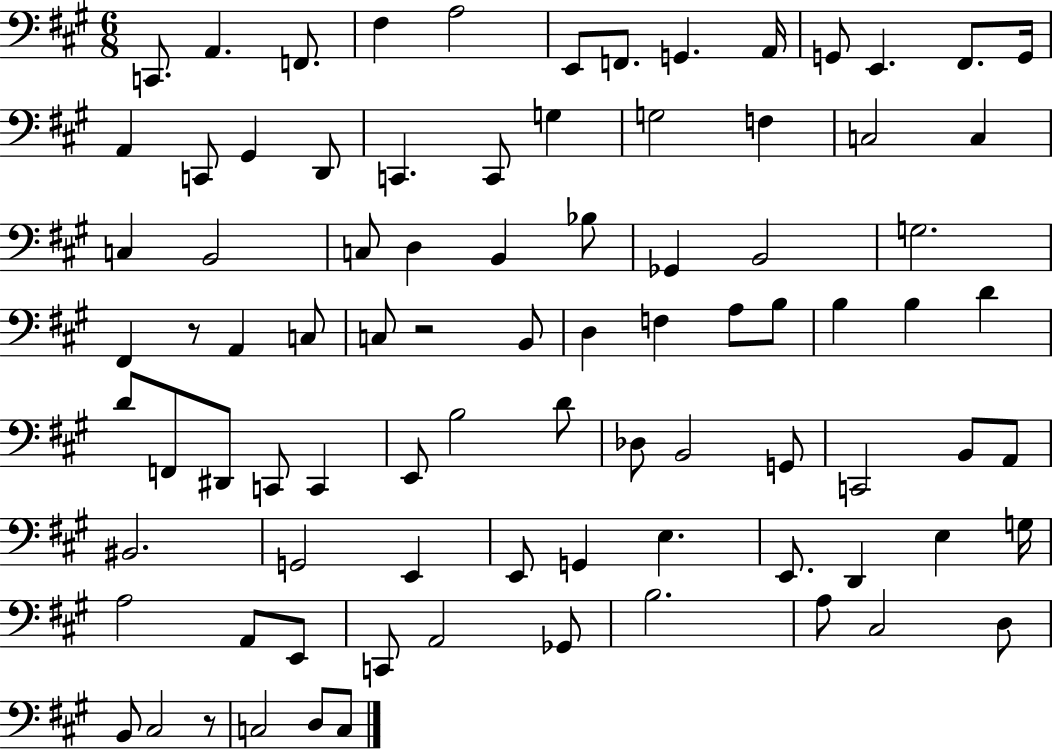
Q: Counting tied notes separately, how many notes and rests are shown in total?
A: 87